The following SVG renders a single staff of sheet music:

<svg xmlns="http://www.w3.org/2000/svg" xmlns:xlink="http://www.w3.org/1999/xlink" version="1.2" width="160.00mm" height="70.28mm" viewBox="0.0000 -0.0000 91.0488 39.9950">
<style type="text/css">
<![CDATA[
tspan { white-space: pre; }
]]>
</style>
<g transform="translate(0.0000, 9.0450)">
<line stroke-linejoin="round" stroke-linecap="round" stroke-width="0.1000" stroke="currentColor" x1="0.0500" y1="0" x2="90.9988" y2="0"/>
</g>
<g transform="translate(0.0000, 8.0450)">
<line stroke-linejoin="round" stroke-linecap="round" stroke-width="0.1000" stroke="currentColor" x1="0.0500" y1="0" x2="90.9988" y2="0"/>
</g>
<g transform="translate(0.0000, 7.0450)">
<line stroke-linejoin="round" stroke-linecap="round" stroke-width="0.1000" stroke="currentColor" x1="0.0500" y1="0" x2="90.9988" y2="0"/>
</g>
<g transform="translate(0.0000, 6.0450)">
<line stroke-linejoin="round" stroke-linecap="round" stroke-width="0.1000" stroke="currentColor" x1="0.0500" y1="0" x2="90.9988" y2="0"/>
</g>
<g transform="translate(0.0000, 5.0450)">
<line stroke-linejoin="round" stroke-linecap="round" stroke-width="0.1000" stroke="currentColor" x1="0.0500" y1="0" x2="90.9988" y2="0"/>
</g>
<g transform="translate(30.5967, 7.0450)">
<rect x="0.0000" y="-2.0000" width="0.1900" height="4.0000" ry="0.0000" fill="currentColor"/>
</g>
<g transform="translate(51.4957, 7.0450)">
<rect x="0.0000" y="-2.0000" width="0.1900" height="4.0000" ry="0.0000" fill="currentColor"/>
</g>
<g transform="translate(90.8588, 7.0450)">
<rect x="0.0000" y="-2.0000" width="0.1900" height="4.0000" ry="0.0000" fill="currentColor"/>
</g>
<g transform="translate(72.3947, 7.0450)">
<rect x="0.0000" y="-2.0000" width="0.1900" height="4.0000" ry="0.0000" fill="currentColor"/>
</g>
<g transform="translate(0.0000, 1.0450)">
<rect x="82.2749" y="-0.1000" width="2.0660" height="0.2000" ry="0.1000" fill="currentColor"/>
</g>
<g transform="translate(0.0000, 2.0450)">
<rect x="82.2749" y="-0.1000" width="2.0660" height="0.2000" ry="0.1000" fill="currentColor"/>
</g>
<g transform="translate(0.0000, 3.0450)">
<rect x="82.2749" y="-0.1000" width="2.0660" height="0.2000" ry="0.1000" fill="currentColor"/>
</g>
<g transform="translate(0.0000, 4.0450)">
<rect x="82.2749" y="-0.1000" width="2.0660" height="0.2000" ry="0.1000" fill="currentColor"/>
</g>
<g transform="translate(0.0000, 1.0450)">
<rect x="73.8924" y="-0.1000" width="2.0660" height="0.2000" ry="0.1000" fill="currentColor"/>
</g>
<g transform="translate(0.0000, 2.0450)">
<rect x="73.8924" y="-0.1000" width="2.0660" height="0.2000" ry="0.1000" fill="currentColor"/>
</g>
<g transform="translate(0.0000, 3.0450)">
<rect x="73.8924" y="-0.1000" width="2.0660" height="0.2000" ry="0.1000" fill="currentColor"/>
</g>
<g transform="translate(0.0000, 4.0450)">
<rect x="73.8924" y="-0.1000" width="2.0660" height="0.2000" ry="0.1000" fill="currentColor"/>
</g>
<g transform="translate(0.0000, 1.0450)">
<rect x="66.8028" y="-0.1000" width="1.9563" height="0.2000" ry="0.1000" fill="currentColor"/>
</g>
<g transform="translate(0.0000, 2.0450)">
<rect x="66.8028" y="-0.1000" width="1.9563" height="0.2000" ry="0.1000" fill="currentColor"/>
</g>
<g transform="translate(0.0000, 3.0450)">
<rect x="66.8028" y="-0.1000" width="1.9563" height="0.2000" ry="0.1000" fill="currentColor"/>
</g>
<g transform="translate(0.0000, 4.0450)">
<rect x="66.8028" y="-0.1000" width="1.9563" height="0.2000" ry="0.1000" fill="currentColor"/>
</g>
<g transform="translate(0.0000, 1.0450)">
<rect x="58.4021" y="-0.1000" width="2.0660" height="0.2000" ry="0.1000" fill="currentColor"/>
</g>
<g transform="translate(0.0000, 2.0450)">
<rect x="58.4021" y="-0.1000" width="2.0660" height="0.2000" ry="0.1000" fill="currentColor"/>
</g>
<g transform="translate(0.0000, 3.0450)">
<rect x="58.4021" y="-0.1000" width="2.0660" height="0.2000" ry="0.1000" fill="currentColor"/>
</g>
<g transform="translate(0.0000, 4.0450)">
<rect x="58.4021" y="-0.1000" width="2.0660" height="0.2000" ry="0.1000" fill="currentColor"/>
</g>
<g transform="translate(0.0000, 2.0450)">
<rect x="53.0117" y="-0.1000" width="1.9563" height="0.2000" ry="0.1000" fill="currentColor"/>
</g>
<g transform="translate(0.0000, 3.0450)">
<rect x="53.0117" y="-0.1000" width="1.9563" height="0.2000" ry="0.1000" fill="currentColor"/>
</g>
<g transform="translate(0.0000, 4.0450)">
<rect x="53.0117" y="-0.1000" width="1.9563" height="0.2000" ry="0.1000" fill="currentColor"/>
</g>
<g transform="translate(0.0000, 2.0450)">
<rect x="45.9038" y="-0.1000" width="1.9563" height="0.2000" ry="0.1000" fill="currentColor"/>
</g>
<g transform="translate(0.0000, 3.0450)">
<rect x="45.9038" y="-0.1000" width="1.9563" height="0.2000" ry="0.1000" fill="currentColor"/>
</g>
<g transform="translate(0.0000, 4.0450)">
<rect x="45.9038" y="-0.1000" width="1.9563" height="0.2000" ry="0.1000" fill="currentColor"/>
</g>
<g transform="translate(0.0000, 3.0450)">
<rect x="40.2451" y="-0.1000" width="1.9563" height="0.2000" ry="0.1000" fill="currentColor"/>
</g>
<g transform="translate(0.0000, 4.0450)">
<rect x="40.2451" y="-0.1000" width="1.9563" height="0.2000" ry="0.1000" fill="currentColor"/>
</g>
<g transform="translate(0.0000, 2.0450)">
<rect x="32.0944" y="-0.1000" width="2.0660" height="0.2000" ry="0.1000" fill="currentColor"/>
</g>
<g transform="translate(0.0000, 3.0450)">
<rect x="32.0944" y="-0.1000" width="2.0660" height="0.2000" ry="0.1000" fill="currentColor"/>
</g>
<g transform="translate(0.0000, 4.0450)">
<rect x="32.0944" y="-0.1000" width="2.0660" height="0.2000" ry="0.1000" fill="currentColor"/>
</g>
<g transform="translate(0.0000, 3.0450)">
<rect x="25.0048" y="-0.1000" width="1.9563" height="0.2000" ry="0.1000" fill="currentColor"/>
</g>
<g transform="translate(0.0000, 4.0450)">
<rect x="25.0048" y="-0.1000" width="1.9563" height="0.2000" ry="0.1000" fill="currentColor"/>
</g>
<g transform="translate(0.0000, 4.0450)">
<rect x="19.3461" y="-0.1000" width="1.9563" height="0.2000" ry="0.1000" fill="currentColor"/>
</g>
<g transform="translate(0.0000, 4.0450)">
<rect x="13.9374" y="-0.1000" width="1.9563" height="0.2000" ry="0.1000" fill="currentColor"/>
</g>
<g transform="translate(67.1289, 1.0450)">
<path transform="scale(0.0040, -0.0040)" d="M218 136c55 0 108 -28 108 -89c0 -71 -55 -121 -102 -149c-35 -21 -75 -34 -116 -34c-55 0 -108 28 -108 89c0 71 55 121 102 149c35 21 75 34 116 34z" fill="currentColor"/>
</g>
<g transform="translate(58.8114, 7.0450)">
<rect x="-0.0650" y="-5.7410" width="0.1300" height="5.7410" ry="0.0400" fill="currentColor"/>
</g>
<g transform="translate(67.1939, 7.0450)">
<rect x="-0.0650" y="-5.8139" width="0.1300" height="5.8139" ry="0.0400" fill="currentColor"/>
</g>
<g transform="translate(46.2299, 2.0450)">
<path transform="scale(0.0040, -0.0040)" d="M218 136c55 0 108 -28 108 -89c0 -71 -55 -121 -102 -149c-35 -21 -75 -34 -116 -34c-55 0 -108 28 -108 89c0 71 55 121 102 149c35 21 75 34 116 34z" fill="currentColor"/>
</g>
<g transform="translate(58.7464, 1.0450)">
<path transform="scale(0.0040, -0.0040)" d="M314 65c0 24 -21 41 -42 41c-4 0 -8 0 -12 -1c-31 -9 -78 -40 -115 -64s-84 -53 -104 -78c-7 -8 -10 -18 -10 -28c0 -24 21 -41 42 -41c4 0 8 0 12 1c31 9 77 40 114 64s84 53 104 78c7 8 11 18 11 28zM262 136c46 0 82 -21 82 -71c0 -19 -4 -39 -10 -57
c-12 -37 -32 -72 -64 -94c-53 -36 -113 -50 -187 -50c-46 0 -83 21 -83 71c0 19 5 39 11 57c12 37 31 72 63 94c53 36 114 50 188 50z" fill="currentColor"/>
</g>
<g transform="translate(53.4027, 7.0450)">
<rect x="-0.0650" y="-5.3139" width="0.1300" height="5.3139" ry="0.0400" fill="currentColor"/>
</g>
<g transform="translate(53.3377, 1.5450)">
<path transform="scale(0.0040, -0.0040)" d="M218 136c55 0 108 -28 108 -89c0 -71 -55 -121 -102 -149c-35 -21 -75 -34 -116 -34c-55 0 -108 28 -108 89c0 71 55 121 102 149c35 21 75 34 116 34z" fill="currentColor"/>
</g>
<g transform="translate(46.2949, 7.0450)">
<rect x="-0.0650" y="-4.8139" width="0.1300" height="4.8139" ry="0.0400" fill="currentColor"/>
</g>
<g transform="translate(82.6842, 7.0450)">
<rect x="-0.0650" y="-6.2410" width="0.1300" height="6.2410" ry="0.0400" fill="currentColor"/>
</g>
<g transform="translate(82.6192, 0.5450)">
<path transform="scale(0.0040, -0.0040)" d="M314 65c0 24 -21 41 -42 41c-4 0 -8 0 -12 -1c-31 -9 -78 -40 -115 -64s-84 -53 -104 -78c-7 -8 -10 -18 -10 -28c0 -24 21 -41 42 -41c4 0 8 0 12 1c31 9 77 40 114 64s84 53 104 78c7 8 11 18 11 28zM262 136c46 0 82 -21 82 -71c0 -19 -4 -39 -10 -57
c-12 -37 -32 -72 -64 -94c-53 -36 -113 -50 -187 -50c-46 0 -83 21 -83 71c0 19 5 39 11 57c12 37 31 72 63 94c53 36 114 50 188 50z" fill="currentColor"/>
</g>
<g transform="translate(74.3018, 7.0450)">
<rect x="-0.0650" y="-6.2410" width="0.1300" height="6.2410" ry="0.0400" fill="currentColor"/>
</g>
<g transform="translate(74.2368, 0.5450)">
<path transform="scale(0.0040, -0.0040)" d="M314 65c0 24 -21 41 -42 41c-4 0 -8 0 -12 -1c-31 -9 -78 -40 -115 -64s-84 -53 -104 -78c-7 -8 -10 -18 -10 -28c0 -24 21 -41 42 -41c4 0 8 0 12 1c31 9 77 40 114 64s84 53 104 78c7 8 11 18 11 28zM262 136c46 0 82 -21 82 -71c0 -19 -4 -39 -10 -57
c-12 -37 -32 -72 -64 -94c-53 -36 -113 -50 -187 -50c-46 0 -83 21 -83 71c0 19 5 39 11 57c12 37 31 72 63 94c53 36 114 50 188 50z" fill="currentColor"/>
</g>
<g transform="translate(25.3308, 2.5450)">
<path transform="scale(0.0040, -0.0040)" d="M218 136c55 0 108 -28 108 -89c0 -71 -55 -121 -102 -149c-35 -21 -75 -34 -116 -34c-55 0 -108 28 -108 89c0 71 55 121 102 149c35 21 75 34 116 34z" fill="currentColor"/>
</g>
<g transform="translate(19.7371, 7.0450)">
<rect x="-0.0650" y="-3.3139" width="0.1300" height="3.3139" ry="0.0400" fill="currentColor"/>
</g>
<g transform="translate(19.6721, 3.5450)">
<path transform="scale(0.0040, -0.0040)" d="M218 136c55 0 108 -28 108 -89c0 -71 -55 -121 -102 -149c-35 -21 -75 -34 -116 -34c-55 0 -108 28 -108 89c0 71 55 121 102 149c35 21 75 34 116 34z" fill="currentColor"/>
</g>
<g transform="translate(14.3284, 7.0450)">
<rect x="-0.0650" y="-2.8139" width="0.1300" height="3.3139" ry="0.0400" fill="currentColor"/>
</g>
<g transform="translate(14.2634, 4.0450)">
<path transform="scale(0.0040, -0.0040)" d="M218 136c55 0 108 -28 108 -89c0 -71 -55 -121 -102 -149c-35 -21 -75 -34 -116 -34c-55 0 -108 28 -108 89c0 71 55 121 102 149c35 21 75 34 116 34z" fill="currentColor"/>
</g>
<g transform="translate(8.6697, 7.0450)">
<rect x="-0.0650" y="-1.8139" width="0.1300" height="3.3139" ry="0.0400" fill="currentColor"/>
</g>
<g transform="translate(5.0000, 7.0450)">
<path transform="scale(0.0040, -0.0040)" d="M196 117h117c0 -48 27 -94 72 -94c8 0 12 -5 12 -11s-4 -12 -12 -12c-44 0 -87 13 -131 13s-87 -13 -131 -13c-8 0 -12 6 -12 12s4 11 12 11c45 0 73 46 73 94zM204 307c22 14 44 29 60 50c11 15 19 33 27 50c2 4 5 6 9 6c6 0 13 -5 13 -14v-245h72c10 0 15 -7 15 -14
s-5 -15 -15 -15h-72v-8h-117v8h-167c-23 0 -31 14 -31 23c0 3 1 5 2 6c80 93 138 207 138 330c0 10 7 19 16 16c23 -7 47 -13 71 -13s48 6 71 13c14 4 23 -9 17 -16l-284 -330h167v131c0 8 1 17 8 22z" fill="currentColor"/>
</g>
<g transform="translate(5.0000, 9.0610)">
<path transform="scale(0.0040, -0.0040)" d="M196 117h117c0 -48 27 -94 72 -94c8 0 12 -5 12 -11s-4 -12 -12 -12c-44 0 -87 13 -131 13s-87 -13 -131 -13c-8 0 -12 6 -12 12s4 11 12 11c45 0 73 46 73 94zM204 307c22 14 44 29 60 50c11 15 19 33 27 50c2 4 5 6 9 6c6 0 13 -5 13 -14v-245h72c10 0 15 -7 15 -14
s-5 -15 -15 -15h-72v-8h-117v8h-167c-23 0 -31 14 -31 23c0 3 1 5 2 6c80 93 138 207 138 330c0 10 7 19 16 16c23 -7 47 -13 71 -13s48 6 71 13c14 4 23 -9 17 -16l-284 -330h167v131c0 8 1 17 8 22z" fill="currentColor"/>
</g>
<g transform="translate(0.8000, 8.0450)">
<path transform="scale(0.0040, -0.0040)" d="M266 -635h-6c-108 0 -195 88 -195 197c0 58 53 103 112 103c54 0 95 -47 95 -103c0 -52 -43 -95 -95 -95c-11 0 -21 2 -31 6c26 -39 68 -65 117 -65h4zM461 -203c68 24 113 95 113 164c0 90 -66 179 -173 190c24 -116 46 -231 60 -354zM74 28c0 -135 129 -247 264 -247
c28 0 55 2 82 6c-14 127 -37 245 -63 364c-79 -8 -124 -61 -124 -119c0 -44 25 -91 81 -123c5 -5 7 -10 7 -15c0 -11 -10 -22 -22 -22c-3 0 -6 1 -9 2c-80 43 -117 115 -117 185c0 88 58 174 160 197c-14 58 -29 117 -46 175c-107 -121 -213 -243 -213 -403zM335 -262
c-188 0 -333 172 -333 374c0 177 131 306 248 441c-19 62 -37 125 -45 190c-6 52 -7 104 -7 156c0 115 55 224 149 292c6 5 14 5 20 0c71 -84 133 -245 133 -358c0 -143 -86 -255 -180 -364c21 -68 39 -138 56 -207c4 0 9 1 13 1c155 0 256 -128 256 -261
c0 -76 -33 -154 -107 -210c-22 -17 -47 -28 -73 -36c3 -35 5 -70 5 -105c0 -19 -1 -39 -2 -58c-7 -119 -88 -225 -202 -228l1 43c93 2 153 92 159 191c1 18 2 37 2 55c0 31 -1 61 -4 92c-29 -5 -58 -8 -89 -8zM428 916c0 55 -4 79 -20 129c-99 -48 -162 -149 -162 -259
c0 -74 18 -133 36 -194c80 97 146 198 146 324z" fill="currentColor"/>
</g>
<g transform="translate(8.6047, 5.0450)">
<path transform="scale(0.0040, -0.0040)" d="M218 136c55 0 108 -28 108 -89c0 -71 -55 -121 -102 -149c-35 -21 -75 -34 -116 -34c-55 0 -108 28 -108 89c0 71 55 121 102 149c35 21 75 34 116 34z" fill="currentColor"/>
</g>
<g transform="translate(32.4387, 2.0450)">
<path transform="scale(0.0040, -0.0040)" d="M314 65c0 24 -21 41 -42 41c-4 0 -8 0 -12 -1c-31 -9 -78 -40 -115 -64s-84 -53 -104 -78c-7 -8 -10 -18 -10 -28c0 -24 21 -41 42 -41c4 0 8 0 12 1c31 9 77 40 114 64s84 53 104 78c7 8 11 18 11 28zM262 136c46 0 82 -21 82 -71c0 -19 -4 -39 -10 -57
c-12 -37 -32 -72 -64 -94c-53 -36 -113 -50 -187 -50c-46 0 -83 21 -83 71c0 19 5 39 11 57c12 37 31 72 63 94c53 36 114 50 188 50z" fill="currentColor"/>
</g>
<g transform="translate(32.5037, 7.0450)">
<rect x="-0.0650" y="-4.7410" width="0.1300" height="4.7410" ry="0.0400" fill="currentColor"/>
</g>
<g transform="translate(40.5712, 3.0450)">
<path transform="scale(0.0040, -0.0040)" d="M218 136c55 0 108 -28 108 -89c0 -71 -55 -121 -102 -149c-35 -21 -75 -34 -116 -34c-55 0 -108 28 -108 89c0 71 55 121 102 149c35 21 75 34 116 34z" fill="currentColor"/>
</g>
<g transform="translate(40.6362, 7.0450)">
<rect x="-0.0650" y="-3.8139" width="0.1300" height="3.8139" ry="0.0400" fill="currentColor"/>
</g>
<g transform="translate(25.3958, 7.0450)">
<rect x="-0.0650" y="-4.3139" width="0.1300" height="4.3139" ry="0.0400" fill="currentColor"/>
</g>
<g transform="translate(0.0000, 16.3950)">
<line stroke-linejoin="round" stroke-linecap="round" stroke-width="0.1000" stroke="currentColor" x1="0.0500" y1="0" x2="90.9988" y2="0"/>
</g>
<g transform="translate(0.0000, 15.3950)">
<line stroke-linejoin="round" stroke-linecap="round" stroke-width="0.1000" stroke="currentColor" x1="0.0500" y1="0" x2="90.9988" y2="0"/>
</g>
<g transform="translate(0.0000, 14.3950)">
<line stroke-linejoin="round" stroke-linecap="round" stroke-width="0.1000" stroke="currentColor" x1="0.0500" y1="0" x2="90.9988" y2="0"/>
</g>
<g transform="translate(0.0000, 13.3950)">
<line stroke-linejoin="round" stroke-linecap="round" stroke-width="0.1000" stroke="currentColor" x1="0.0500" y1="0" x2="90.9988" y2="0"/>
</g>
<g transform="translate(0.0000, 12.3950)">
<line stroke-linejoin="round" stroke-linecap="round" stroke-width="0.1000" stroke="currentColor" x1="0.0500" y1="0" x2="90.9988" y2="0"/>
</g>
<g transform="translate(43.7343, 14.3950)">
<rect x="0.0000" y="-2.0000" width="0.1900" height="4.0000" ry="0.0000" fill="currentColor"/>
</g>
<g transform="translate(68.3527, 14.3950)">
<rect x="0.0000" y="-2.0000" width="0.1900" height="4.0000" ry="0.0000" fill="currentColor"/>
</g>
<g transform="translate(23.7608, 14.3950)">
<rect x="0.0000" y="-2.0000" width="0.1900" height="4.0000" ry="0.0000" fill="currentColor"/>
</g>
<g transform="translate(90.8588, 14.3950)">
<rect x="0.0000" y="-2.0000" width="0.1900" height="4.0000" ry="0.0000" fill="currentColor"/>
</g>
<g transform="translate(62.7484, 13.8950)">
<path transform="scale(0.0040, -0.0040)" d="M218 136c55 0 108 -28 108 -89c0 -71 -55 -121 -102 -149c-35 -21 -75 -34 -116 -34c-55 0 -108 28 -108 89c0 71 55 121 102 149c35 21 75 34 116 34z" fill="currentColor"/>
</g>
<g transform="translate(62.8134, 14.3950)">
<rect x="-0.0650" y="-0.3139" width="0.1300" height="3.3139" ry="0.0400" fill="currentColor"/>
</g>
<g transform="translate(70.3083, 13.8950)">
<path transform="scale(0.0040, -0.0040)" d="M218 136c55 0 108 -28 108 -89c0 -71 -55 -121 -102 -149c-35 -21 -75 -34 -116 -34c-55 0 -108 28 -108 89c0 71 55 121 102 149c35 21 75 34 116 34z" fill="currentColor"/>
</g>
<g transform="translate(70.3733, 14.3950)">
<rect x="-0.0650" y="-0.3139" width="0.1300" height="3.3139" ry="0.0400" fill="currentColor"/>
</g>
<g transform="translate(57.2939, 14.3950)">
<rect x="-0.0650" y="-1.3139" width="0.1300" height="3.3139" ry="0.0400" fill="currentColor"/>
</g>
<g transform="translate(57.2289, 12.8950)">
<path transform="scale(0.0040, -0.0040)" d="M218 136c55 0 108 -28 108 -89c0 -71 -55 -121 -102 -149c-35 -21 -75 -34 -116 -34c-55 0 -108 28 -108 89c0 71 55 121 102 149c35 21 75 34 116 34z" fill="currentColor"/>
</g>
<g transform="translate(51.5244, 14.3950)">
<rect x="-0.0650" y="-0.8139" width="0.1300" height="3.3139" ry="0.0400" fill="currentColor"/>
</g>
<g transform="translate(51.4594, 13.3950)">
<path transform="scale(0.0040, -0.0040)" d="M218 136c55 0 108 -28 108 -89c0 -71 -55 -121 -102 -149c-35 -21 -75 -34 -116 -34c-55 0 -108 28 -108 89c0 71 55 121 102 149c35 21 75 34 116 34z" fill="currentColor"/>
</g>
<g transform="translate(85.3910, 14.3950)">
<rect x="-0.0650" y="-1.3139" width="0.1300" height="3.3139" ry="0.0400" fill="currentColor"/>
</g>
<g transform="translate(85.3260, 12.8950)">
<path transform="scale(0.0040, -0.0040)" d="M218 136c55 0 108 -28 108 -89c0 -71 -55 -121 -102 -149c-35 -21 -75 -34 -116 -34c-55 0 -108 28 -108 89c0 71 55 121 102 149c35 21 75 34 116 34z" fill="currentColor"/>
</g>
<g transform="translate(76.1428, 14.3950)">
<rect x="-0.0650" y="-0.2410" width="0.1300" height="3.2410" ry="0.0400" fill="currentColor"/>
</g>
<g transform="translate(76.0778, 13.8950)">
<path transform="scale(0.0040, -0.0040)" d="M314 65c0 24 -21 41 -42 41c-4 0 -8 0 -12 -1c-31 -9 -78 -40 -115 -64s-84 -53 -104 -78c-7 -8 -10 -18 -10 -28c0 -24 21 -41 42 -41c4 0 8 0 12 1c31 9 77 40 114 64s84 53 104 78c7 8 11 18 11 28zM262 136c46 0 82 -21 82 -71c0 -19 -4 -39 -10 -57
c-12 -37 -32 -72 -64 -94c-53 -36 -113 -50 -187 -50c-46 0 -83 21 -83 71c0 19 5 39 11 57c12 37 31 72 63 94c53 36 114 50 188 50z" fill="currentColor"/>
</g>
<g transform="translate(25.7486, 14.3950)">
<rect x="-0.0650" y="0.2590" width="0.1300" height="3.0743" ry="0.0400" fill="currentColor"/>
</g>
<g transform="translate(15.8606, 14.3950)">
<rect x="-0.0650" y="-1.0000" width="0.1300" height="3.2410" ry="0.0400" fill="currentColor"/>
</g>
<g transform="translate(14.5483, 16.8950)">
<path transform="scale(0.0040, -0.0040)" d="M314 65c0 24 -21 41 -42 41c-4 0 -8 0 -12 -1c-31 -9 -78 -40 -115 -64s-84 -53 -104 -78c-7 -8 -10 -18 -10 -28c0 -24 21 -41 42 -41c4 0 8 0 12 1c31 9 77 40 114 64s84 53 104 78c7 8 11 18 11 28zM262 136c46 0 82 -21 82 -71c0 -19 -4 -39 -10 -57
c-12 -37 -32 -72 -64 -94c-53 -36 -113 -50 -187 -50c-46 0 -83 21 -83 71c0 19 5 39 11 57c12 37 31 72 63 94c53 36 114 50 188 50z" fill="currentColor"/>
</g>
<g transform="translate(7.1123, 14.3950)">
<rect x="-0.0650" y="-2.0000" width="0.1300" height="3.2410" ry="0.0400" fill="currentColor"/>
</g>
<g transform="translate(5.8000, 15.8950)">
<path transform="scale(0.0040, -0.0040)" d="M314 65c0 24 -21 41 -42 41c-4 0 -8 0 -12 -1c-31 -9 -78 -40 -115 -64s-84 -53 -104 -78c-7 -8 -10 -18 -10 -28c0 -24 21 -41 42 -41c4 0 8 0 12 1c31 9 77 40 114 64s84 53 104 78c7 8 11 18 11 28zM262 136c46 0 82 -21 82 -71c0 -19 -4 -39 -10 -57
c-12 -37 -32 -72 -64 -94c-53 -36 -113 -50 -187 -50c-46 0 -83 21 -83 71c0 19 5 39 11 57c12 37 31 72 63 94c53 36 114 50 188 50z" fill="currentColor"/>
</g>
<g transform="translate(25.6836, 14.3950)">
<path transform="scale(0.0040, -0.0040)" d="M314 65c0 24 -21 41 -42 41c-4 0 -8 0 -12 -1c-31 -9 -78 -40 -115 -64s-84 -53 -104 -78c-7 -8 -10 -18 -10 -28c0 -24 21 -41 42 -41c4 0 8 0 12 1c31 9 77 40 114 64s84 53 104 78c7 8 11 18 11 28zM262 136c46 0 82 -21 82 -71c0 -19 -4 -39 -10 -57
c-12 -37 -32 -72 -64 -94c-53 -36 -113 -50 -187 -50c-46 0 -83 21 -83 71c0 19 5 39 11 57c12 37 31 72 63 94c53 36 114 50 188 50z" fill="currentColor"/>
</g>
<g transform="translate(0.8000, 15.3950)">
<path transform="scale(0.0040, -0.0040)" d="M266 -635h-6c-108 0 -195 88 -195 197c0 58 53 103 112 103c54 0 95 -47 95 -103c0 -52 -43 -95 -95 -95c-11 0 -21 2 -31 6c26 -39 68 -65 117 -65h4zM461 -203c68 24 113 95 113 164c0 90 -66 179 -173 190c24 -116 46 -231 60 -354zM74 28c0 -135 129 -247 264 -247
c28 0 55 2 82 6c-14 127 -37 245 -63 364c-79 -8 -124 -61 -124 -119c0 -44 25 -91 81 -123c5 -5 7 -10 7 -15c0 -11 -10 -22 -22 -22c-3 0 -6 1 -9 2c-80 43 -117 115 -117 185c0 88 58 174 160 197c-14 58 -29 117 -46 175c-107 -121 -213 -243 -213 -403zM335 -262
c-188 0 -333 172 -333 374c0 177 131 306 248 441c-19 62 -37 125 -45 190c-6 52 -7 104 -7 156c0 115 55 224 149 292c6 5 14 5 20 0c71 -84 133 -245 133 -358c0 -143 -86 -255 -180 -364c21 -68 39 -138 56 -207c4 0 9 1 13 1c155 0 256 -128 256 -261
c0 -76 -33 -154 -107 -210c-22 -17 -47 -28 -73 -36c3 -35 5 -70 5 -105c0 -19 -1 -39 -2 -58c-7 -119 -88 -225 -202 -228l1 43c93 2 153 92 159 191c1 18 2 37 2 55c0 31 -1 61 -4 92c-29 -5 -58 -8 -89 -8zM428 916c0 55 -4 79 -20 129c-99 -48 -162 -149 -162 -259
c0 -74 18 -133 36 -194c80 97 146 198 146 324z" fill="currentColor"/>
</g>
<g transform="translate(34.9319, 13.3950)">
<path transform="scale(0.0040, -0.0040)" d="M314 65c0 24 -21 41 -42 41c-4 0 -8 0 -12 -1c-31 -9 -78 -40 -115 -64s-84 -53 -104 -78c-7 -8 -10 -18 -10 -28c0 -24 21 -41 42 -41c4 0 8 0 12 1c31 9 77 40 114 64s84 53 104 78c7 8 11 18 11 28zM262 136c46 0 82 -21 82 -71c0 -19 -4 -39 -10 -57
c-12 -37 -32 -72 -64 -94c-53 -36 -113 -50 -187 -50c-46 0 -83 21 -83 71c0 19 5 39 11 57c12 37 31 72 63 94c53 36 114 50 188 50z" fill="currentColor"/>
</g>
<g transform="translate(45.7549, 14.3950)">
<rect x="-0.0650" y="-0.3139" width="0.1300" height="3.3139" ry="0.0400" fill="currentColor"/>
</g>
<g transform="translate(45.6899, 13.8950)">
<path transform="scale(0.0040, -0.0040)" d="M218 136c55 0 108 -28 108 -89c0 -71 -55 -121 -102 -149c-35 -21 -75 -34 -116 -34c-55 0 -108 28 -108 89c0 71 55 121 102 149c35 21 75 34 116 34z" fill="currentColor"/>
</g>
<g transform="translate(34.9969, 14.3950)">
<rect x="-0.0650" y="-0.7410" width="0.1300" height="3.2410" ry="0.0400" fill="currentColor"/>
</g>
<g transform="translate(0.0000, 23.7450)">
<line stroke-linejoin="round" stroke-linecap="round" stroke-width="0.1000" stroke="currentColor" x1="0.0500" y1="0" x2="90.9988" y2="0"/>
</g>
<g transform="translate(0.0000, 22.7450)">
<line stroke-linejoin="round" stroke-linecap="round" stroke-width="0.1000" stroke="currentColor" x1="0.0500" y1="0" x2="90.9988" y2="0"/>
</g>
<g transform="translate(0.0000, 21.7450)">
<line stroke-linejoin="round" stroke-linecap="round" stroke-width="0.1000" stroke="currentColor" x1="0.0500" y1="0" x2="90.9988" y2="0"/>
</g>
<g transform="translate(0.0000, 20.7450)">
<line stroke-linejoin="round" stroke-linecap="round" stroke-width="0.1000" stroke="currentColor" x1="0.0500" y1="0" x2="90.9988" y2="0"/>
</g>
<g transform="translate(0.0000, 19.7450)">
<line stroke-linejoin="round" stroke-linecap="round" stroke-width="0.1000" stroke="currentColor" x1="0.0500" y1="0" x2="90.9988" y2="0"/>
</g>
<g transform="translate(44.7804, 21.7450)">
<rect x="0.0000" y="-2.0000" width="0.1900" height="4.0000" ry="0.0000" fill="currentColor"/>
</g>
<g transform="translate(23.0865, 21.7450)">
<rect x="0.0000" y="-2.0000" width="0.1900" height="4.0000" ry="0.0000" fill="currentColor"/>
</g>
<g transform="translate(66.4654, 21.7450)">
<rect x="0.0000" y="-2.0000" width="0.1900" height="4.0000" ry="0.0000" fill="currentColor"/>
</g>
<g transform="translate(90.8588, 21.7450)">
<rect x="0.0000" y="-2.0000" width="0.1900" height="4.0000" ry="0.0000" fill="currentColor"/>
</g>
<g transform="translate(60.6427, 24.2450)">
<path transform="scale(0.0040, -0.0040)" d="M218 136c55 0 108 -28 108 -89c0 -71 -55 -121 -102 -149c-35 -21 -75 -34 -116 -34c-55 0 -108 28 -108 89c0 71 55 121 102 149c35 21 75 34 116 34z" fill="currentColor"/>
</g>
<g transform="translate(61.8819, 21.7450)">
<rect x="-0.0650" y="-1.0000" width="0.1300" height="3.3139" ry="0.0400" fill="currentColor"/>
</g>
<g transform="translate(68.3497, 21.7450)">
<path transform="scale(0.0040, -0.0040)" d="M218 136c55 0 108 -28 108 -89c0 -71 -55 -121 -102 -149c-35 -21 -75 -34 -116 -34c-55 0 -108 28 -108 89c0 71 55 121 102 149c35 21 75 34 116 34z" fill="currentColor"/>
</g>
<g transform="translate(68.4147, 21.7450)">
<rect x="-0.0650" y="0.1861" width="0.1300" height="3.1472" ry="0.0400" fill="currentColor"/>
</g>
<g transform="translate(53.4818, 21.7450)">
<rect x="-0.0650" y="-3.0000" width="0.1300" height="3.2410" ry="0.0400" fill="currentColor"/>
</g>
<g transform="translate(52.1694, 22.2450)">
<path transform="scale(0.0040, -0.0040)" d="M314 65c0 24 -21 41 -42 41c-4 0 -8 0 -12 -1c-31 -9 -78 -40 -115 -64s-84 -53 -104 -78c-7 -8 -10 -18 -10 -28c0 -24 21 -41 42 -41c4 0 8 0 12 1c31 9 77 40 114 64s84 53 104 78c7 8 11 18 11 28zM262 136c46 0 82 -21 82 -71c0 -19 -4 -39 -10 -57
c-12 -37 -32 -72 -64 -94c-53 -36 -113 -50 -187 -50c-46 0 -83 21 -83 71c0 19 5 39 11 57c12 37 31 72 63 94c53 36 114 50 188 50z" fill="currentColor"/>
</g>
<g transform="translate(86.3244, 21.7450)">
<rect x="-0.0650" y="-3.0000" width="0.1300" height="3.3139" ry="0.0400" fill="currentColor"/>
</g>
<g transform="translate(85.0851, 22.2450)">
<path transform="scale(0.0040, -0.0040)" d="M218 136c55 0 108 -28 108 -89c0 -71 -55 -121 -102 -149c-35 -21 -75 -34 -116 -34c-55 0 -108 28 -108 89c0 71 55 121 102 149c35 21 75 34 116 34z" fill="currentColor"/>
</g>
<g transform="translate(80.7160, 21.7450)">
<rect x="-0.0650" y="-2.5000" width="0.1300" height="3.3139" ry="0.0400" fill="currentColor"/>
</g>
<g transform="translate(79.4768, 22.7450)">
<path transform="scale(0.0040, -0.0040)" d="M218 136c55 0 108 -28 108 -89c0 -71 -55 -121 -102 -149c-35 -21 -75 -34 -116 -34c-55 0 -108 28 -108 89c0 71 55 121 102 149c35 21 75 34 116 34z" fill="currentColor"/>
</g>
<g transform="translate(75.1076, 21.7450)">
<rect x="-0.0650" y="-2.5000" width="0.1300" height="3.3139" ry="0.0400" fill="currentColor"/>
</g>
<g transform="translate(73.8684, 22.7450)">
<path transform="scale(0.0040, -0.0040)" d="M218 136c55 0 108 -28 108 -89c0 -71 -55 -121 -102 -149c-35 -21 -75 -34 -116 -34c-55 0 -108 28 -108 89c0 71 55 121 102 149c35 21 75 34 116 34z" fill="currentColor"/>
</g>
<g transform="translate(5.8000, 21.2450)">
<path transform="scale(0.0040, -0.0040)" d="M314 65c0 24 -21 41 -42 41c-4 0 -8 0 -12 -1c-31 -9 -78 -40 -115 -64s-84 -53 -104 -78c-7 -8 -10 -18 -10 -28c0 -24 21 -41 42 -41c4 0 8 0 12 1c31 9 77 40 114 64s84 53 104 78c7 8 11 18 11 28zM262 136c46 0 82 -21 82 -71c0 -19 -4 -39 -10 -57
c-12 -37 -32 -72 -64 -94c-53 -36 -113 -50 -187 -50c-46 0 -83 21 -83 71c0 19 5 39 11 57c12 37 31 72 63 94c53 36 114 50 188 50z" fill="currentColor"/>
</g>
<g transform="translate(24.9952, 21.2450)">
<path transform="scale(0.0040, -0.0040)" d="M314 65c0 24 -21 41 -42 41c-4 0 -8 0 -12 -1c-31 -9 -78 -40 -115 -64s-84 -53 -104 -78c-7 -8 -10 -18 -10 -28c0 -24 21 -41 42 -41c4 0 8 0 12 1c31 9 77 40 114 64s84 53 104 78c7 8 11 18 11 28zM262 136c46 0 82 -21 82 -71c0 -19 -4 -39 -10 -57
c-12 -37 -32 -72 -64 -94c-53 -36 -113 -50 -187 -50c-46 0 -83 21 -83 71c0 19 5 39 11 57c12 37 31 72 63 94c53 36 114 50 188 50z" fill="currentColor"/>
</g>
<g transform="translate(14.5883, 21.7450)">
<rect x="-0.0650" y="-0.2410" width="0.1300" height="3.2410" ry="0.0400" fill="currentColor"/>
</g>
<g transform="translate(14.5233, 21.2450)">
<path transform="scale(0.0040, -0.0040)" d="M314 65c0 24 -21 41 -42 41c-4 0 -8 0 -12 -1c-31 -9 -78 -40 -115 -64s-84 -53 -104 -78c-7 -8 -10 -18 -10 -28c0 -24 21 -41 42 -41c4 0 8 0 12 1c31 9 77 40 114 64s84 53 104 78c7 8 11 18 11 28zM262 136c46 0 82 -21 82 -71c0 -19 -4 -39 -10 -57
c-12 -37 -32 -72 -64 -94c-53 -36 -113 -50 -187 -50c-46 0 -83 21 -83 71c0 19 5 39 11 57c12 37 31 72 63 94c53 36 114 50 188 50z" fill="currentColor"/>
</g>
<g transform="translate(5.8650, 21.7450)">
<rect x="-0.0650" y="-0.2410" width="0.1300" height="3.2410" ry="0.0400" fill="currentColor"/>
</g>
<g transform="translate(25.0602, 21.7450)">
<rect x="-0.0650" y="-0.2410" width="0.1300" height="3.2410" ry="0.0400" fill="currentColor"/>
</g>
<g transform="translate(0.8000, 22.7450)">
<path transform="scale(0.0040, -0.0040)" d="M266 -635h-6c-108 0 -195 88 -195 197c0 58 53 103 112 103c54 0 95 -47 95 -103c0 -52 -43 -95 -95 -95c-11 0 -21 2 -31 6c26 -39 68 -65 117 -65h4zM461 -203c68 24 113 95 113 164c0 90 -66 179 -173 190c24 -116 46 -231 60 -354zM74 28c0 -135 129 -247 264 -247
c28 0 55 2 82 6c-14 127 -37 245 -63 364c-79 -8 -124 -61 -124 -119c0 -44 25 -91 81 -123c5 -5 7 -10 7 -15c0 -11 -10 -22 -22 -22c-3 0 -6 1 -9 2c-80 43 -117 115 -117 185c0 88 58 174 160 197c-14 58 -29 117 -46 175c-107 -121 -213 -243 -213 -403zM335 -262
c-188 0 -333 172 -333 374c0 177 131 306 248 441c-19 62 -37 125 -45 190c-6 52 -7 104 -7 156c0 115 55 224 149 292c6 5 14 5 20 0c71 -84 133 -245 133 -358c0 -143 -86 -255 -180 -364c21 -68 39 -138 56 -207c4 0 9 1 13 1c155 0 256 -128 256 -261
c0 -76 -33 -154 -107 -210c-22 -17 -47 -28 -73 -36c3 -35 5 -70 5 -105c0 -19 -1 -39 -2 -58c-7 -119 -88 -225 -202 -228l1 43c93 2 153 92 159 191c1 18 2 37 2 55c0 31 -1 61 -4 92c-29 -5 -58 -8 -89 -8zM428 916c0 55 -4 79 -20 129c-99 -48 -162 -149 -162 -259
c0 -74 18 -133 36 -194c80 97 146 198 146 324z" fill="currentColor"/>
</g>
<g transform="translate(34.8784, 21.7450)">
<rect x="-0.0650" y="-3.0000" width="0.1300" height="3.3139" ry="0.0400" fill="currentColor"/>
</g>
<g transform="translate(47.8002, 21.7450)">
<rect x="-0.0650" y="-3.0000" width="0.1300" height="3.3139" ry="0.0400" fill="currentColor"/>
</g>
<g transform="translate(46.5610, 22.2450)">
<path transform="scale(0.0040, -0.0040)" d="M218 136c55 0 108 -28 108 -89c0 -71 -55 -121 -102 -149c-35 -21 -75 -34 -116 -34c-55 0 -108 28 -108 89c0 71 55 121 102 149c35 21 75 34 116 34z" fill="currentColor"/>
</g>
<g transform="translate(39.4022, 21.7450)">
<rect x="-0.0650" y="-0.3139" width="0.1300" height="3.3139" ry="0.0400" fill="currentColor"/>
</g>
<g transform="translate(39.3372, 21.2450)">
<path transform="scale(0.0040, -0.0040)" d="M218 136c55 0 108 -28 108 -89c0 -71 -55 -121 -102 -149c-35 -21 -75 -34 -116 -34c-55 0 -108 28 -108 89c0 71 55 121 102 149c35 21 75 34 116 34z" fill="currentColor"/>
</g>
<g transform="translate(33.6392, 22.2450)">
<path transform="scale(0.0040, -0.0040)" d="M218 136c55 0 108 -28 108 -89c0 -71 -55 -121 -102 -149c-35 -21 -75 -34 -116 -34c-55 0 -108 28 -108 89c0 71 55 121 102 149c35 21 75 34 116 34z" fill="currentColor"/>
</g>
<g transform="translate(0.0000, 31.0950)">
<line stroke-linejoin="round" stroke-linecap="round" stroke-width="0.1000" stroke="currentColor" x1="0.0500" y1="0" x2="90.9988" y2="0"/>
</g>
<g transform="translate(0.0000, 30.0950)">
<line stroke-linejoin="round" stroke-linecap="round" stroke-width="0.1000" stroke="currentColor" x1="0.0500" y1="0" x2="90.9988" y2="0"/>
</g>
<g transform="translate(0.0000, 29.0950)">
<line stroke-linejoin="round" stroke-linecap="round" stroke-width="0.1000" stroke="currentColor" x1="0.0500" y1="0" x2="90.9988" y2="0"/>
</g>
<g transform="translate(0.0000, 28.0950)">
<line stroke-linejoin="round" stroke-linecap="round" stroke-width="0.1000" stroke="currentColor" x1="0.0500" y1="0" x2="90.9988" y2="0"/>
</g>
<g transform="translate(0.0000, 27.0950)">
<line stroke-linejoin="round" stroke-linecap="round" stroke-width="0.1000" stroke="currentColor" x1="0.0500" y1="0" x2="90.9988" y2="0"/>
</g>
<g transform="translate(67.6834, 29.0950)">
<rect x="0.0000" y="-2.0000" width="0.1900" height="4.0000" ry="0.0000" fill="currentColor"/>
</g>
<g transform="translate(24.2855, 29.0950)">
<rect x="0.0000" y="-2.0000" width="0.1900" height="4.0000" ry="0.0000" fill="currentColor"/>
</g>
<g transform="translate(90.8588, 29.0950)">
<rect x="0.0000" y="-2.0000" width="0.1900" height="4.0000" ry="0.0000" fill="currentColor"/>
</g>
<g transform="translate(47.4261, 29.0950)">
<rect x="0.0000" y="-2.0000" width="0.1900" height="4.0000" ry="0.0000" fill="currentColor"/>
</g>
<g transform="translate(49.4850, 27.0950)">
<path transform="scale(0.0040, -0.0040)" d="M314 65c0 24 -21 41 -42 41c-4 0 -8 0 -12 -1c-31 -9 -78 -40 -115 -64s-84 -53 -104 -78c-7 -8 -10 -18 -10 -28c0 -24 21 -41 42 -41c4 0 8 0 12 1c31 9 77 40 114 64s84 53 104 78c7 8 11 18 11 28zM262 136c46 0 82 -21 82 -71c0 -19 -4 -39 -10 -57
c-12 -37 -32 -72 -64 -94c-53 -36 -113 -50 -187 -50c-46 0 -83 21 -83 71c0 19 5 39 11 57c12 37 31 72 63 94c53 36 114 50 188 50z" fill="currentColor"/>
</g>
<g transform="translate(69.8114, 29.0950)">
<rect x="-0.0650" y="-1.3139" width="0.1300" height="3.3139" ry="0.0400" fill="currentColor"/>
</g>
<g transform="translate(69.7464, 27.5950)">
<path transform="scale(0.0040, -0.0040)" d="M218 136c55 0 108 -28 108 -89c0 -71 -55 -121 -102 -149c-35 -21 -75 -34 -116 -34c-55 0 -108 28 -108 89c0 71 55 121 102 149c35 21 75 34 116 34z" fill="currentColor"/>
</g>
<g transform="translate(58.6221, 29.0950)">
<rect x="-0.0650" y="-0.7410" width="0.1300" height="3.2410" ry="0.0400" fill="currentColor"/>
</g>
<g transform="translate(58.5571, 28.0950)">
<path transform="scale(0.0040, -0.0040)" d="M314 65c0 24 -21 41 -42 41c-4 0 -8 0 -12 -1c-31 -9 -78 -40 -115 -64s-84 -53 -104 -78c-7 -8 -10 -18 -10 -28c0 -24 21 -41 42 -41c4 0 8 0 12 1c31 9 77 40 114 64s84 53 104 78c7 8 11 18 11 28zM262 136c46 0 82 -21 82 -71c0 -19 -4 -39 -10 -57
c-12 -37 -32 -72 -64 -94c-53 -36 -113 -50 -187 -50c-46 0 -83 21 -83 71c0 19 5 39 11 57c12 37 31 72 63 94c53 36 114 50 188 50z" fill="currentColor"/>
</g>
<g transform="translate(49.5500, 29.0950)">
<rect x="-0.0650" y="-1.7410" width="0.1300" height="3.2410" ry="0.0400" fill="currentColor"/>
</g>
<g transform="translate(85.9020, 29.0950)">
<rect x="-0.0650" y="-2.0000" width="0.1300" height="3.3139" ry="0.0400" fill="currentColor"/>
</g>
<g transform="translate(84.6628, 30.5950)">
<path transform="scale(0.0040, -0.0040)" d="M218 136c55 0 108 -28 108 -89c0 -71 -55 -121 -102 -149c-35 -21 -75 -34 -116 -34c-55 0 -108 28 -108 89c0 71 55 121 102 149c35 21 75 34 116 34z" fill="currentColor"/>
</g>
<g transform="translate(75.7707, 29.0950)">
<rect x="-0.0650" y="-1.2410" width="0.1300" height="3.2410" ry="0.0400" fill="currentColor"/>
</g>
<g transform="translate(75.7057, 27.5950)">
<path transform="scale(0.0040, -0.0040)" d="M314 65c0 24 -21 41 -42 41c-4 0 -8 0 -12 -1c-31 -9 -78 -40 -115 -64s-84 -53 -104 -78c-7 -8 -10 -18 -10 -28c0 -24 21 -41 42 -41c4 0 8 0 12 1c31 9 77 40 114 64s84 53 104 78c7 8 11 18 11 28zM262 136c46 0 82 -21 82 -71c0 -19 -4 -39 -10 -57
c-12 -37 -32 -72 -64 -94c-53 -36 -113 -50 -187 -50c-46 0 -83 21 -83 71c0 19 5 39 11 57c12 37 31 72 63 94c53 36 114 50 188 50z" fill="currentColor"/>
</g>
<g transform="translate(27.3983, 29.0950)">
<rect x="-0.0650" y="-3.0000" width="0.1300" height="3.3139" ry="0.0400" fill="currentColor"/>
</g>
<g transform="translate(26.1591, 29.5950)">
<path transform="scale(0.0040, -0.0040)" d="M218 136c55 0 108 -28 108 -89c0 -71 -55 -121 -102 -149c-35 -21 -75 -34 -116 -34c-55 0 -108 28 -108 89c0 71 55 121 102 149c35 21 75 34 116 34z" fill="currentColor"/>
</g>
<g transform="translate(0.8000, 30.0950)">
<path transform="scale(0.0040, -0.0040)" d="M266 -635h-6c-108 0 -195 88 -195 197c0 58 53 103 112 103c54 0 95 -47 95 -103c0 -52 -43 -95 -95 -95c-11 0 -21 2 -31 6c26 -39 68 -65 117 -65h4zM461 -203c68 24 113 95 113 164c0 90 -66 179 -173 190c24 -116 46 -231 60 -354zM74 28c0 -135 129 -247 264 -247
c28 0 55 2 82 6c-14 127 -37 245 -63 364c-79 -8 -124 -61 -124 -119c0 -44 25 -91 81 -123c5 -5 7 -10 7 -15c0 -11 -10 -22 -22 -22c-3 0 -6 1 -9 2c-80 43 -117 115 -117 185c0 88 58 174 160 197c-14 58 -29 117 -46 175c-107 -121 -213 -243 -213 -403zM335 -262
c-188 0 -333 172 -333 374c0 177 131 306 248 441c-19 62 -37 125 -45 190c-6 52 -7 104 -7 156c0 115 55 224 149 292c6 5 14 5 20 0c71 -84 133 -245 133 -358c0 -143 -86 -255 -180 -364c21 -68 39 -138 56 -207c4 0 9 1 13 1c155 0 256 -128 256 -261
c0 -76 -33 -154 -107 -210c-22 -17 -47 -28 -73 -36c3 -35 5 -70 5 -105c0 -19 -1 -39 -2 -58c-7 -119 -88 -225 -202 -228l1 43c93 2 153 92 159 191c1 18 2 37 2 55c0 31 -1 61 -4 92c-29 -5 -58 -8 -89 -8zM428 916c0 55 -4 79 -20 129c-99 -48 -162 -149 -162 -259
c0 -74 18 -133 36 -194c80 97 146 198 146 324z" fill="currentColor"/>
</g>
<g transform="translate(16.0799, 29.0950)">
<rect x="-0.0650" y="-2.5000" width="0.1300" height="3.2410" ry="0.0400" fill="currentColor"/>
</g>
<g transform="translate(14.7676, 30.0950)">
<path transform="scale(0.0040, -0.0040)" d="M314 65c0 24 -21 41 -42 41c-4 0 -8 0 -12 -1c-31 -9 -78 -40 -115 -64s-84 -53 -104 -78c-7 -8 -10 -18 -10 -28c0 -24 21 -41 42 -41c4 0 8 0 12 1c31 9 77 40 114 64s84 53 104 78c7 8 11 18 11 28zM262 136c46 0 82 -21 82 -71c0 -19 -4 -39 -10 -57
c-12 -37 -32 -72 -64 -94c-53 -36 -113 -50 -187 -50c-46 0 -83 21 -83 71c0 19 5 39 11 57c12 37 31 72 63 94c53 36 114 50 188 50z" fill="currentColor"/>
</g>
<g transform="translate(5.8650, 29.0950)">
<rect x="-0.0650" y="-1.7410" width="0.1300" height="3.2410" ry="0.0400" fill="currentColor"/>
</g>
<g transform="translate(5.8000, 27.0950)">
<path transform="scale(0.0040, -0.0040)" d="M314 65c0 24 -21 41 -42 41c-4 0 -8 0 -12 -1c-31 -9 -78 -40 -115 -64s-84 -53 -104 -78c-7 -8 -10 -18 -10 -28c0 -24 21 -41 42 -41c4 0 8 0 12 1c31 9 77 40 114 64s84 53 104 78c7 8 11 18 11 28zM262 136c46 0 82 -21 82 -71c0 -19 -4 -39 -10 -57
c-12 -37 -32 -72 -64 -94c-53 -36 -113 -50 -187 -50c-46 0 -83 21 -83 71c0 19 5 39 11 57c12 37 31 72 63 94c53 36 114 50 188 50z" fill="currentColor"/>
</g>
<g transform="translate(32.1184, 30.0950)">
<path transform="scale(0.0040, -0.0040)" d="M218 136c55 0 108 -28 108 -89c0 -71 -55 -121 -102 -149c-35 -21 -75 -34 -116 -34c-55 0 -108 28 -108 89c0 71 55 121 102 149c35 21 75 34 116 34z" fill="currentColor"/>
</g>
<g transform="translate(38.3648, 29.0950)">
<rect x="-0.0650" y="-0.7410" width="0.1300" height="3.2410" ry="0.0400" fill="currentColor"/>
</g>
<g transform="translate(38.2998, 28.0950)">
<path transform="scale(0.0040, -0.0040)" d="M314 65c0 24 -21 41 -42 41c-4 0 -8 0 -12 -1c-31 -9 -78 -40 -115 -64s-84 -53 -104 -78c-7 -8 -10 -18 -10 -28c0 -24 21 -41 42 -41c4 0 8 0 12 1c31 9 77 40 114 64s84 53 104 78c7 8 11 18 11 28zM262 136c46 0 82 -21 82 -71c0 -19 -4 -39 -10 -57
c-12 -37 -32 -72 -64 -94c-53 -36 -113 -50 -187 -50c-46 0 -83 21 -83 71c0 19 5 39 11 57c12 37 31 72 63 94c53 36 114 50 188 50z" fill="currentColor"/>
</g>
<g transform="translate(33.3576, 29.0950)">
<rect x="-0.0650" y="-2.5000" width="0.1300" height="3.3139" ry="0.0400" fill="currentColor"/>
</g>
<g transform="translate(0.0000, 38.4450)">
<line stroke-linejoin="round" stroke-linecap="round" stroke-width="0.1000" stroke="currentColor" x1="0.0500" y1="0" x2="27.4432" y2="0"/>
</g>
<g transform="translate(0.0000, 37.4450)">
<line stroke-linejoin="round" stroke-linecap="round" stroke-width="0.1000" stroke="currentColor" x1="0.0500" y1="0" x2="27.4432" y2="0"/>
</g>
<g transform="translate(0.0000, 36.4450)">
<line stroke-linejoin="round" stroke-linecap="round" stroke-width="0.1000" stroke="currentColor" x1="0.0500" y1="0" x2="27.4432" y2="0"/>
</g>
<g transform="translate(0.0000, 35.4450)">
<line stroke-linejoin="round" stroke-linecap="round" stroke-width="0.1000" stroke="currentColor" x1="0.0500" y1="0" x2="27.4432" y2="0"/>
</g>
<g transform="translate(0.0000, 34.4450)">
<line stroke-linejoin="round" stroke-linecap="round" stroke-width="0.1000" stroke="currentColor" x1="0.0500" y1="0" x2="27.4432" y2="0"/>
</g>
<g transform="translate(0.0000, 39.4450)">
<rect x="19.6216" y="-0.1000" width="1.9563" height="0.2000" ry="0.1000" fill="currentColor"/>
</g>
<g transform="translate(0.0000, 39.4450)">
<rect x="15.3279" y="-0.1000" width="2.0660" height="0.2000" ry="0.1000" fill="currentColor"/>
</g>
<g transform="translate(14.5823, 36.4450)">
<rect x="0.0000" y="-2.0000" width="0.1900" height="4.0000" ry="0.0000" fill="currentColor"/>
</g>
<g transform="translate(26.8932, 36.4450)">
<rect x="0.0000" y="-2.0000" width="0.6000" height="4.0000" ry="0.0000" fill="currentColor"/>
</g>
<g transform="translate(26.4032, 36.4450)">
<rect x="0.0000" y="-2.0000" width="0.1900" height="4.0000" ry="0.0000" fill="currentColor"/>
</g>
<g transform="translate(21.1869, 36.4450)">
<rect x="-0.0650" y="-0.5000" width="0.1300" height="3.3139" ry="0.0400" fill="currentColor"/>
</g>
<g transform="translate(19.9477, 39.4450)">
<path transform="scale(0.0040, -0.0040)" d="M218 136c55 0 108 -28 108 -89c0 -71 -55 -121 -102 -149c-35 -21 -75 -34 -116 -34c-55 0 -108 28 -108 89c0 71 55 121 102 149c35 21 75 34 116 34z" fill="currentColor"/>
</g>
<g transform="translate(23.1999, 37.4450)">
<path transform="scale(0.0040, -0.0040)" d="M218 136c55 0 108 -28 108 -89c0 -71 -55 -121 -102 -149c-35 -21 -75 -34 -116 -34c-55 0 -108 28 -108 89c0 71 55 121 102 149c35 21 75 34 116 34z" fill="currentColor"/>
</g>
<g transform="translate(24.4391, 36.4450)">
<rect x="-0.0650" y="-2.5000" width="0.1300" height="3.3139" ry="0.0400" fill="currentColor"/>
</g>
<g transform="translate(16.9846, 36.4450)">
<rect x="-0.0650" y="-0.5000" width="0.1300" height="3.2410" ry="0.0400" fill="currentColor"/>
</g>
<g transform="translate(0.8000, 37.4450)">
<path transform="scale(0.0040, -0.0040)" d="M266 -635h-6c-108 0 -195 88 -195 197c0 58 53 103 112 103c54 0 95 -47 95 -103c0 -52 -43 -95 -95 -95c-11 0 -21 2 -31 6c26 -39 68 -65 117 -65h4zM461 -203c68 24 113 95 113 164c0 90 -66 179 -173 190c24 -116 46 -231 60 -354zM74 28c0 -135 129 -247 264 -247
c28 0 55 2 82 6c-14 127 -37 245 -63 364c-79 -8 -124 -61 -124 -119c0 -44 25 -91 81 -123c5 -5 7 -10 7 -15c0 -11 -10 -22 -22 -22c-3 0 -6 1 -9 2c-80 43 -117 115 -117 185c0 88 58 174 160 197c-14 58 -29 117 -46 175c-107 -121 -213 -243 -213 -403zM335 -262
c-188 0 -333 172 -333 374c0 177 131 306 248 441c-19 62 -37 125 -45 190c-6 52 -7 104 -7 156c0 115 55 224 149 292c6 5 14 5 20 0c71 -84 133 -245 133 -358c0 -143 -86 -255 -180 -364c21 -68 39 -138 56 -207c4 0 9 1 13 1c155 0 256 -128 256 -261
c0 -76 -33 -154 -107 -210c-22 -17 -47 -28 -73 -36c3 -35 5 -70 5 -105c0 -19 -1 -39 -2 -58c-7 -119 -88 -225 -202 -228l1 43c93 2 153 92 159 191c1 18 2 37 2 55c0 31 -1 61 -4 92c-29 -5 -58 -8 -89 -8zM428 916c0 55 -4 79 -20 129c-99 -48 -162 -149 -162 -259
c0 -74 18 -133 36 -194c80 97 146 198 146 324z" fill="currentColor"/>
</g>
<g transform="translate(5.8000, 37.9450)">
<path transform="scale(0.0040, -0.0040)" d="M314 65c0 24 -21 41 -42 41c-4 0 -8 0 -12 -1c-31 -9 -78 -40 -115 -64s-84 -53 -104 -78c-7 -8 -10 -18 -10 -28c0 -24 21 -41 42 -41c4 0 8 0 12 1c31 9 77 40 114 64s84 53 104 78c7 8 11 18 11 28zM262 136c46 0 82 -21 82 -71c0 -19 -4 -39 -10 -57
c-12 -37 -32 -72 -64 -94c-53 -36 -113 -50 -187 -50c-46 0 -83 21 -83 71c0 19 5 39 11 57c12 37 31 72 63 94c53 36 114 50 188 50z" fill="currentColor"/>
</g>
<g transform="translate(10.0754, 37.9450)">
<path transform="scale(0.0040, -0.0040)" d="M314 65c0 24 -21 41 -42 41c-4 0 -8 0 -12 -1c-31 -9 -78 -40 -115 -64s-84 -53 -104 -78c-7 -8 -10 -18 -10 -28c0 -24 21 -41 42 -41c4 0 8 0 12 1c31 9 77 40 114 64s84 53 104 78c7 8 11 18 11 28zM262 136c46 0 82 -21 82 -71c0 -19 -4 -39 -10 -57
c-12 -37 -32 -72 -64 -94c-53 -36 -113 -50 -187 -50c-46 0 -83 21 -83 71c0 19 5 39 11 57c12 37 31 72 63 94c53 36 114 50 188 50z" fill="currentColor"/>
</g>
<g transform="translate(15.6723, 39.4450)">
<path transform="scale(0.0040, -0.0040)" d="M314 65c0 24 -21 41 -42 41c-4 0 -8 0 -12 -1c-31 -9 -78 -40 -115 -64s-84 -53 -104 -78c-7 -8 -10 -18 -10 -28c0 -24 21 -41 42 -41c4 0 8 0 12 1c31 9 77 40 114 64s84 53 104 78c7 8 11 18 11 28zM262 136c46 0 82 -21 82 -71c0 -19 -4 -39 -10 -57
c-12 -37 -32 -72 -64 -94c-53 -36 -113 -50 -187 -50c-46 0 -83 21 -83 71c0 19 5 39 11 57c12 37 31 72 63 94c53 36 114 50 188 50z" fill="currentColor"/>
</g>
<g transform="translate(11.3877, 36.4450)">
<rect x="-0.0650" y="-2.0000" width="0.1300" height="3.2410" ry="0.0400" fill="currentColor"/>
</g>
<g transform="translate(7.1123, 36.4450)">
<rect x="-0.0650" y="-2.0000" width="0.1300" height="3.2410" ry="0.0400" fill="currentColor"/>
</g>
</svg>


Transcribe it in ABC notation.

X:1
T:
M:4/4
L:1/8
K:C
f2 a2 b2 d'2 | e'4 c'2 e'2 | f'2 g'4 g'2 | a'4 a'4 |
F4 D4 | B4 d4 | c2 d2 e2 c2 | c2 c4 e2 |
c4 c4 | c4 A2 c2 | A2 A4 D2 | B2 G2 G2 A2 |
f4 G4 | A2 G2 d4 | f4 d4 | e2 e4 F2 |
F4 F4 | C4 C2 G2 |]